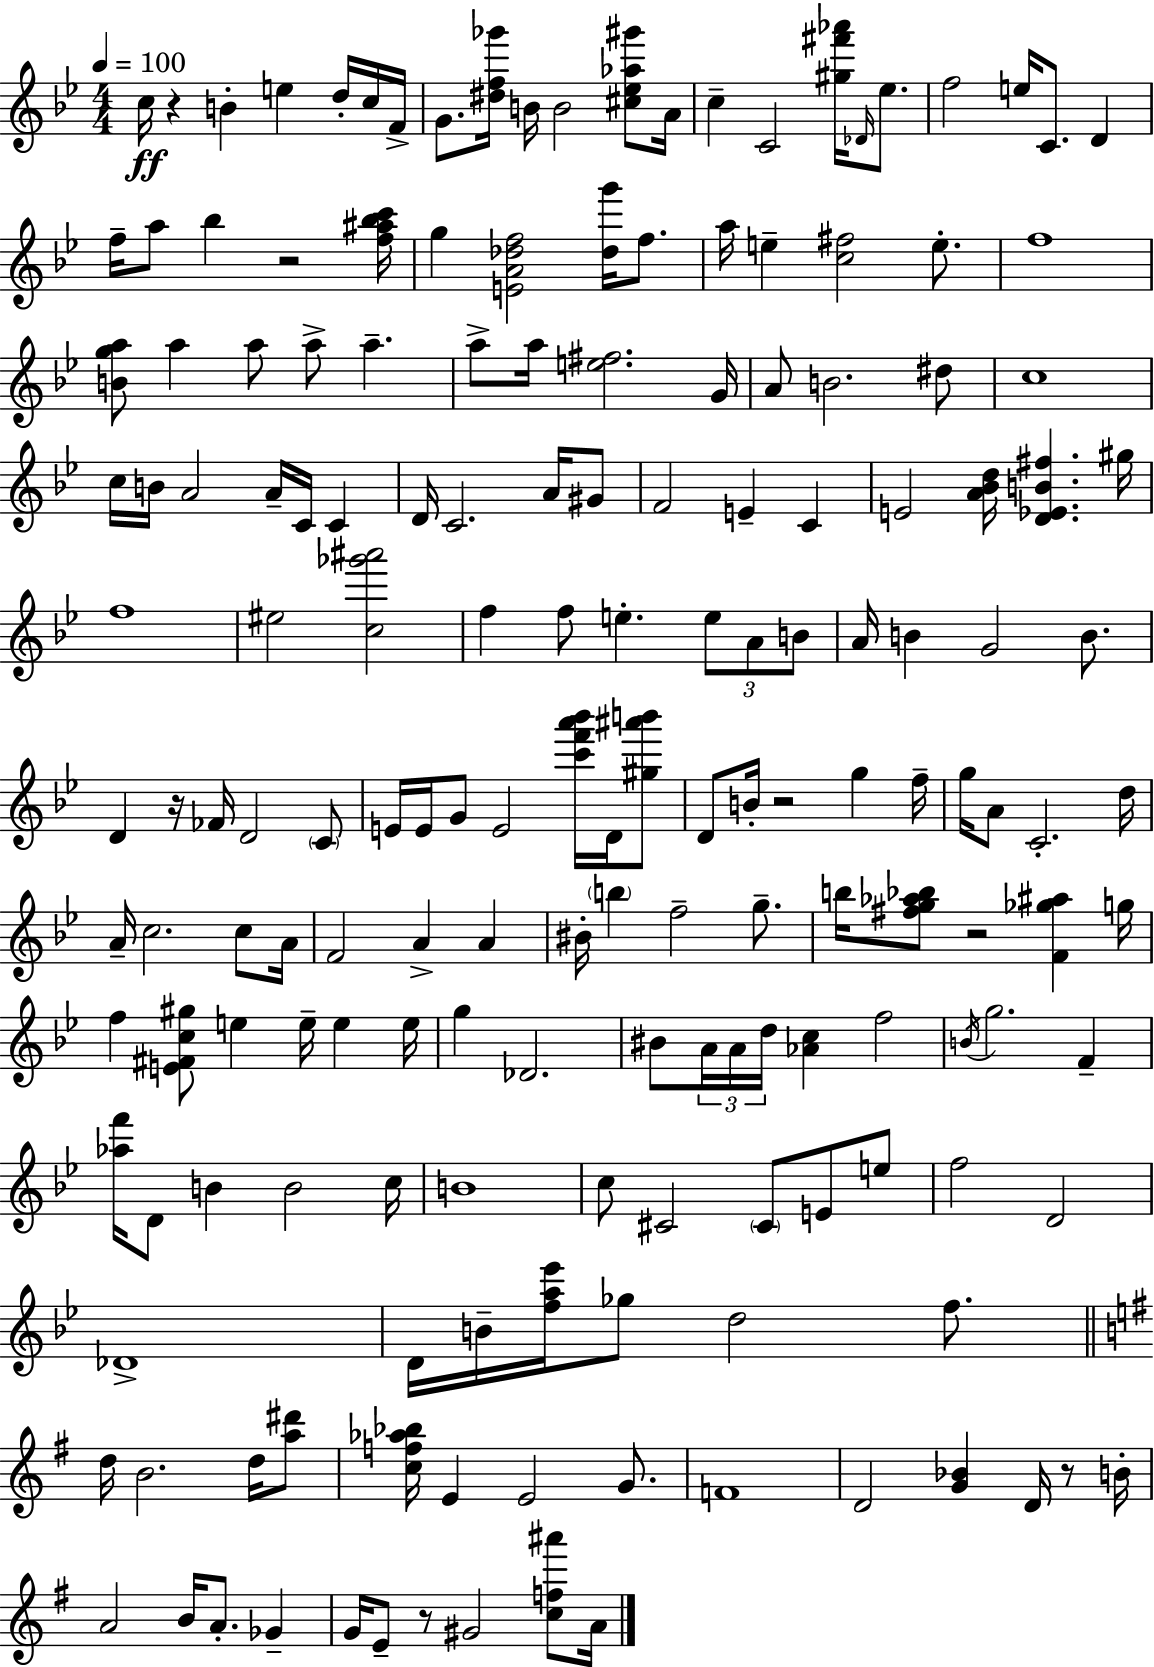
{
  \clef treble
  \numericTimeSignature
  \time 4/4
  \key bes \major
  \tempo 4 = 100
  c''16\ff r4 b'4-. e''4 d''16-. c''16 f'16-> | g'8. <dis'' f'' ges'''>16 b'16 b'2 <cis'' ees'' aes'' gis'''>8 a'16 | c''4-- c'2 <gis'' fis''' aes'''>16 \grace { des'16 } ees''8. | f''2 e''16 c'8. d'4 | \break f''16-- a''8 bes''4 r2 <f'' ais'' bes'' c'''>16 | g''4 <e' a' des'' f''>2 <des'' g'''>16 f''8. | a''16 e''4-- <c'' fis''>2 e''8.-. | f''1 | \break <b' g'' a''>8 a''4 a''8 a''8-> a''4.-- | a''8-> a''16 <e'' fis''>2. g'16 | a'8 b'2. dis''8 | c''1 | \break c''16 b'16 a'2 a'16-- c'16 c'4 | d'16 c'2. a'16 gis'8 | f'2 e'4-- c'4 | e'2 <a' bes' d''>16 <d' ees' b' fis''>4. gis''16 | \break f''1 | eis''2 <c'' ges''' ais'''>2 | f''4 f''8 e''4.-. \tuplet 3/2 { e''8 a'8 b'8 } | a'16 b'4 g'2 b'8. | \break d'4 r16 fes'16 d'2 \parenthesize c'8 | e'16 e'16 g'8 e'2 <c''' f''' a''' bes'''>16 d'16 <gis'' ais''' b'''>8 | d'8 b'16-. r2 g''4 f''16-- | g''16 a'8 c'2.-. d''16 | \break a'16-- c''2. c''8 a'16 | f'2 a'4-> a'4 | bis'16-. \parenthesize b''4 f''2-- g''8.-- | b''16 <fis'' g'' aes'' bes''>8 r2 <f' ges'' ais''>4 g''16 | \break f''4 <e' fis' c'' gis''>8 e''4 e''16-- e''4 e''16 | g''4 des'2. | bis'8 \tuplet 3/2 { a'16 a'16 d''16 } <aes' c''>4 f''2 | \acciaccatura { b'16 } g''2. f'4-- | \break <aes'' f'''>16 d'8 b'4 b'2 c''16 | b'1 | c''8 cis'2 \parenthesize cis'8 e'8 e''8 | f''2 d'2 | \break des'1-> | d'16 b'16-- <f'' a'' ees'''>16 ges''8 d''2 f''8. | \bar "||" \break \key g \major d''16 b'2. d''16 <a'' dis'''>8 | <c'' f'' aes'' bes''>16 e'4 e'2 g'8. | f'1 | d'2 <g' bes'>4 d'16 r8 b'16-. | \break a'2 b'16 a'8.-. ges'4-- | g'16 e'8-- r8 gis'2 <c'' f'' ais'''>8 a'16 | \bar "|."
}